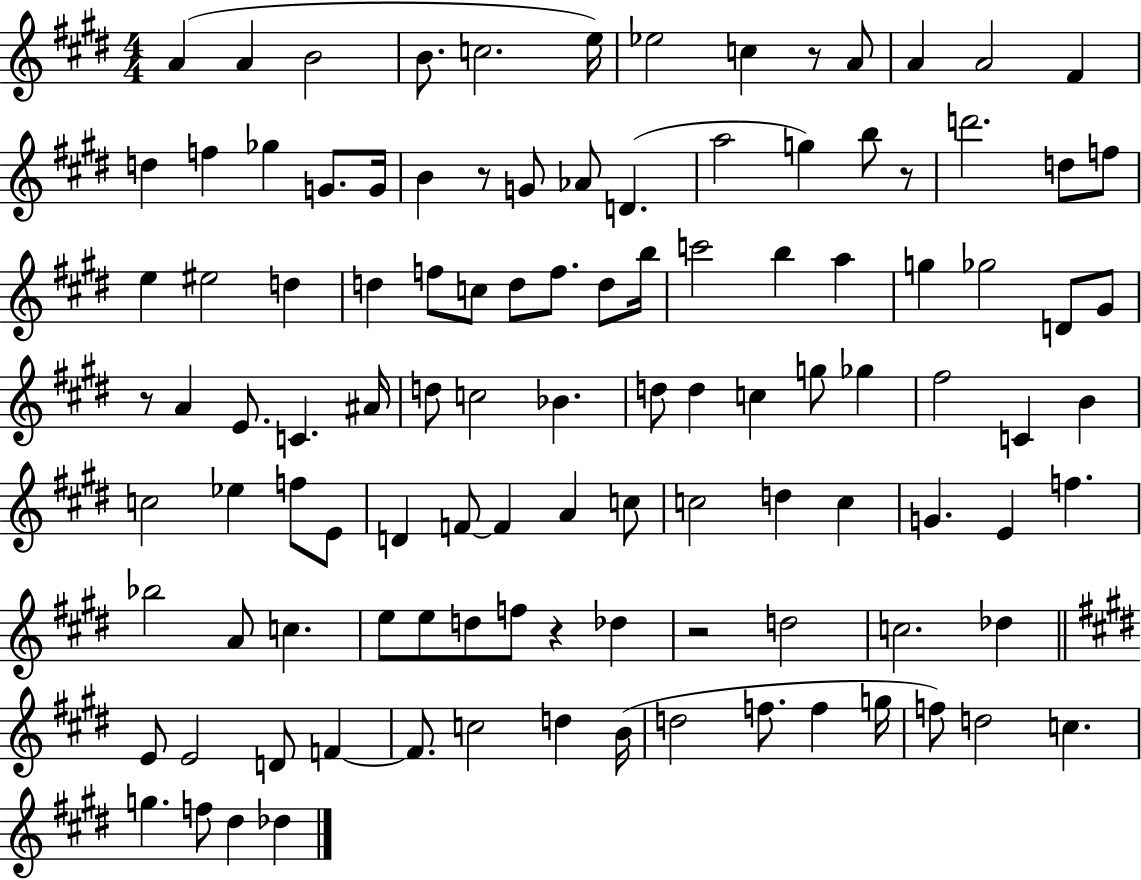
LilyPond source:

{
  \clef treble
  \numericTimeSignature
  \time 4/4
  \key e \major
  a'4( a'4 b'2 | b'8. c''2. e''16) | ees''2 c''4 r8 a'8 | a'4 a'2 fis'4 | \break d''4 f''4 ges''4 g'8. g'16 | b'4 r8 g'8 aes'8 d'4.( | a''2 g''4) b''8 r8 | d'''2. d''8 f''8 | \break e''4 eis''2 d''4 | d''4 f''8 c''8 d''8 f''8. d''8 b''16 | c'''2 b''4 a''4 | g''4 ges''2 d'8 gis'8 | \break r8 a'4 e'8. c'4. ais'16 | d''8 c''2 bes'4. | d''8 d''4 c''4 g''8 ges''4 | fis''2 c'4 b'4 | \break c''2 ees''4 f''8 e'8 | d'4 f'8~ f'4 a'4 c''8 | c''2 d''4 c''4 | g'4. e'4 f''4. | \break bes''2 a'8 c''4. | e''8 e''8 d''8 f''8 r4 des''4 | r2 d''2 | c''2. des''4 | \break \bar "||" \break \key e \major e'8 e'2 d'8 f'4~ | f'8. c''2 d''4 b'16( | d''2 f''8. f''4 g''16 | f''8) d''2 c''4. | \break g''4. f''8 dis''4 des''4 | \bar "|."
}